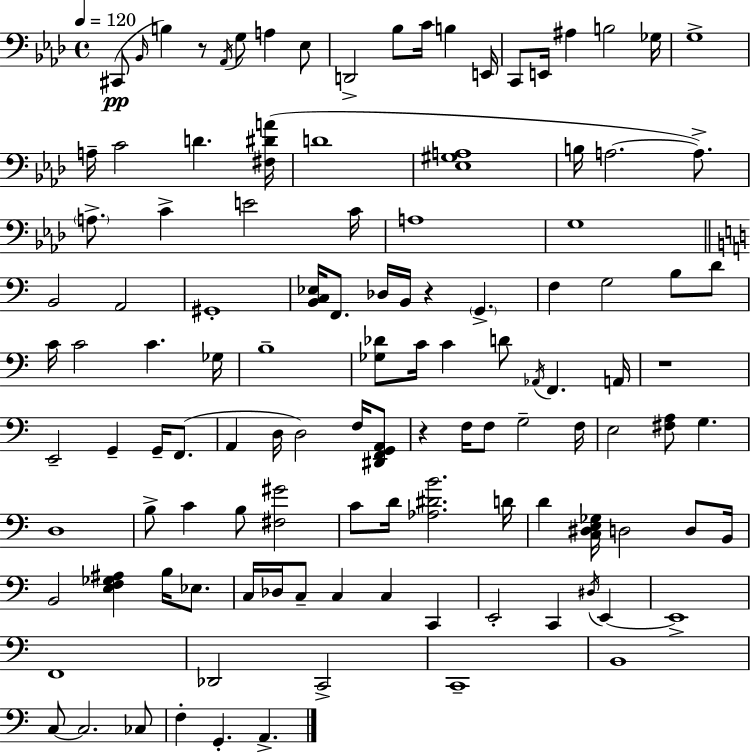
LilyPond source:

{
  \clef bass
  \time 4/4
  \defaultTimeSignature
  \key f \minor
  \tempo 4 = 120
  cis,8(\pp \grace { bes,16 } b4) r8 \acciaccatura { aes,16 } g8 a4 ees8 | d,2-> bes8 c'16 b4 e,16 | c,8 e,16 ais4 b2 ges16 | g1-> | \break a16-- c'2 d'4. <fis dis' a'>16( | d'1 | <ees gis a>1 | b16 a2.~ a8.->) | \break \parenthesize a8.-> c'4-> e'2 c'16 | a1 | g1 | \bar "||" \break \key c \major b,2 a,2 | gis,1-. | <b, c ees>16 f,8. des16 b,16 r4 \parenthesize g,4.-> | f4 g2 b8 d'8 | \break c'16 c'2 c'4. ges16 | b1-- | <ges des'>8 c'16 c'4 d'8 \acciaccatura { aes,16 } f,4. a,16 | r1 | \break e,2-- g,4-- g,16-- f,8.( | a,4 d16 d2) f16 <dis, f, g, a,>8 | r4 f16 f8 g2-- f16 | e2 <fis a>8 g4. | \break d1 | b8-> c'4 b8 <fis gis'>2 | c'8 d'16 <aes dis' b'>2. d'16 | d'4 <c dis e ges>16 d2 d8 b,16 | \break b,2 <e f ges ais>4 b16 ees8. | c16 des16 c8-- c4 c4 c,4 | e,2-. c,4 \acciaccatura { dis16 } e,4~ | e,1-> | \break f,1 | des,2 c,2-> | c,1-- | b,1 | \break c8~ c2. ces8 | f4-. g,4.-. a,4.-> | \bar "|."
}